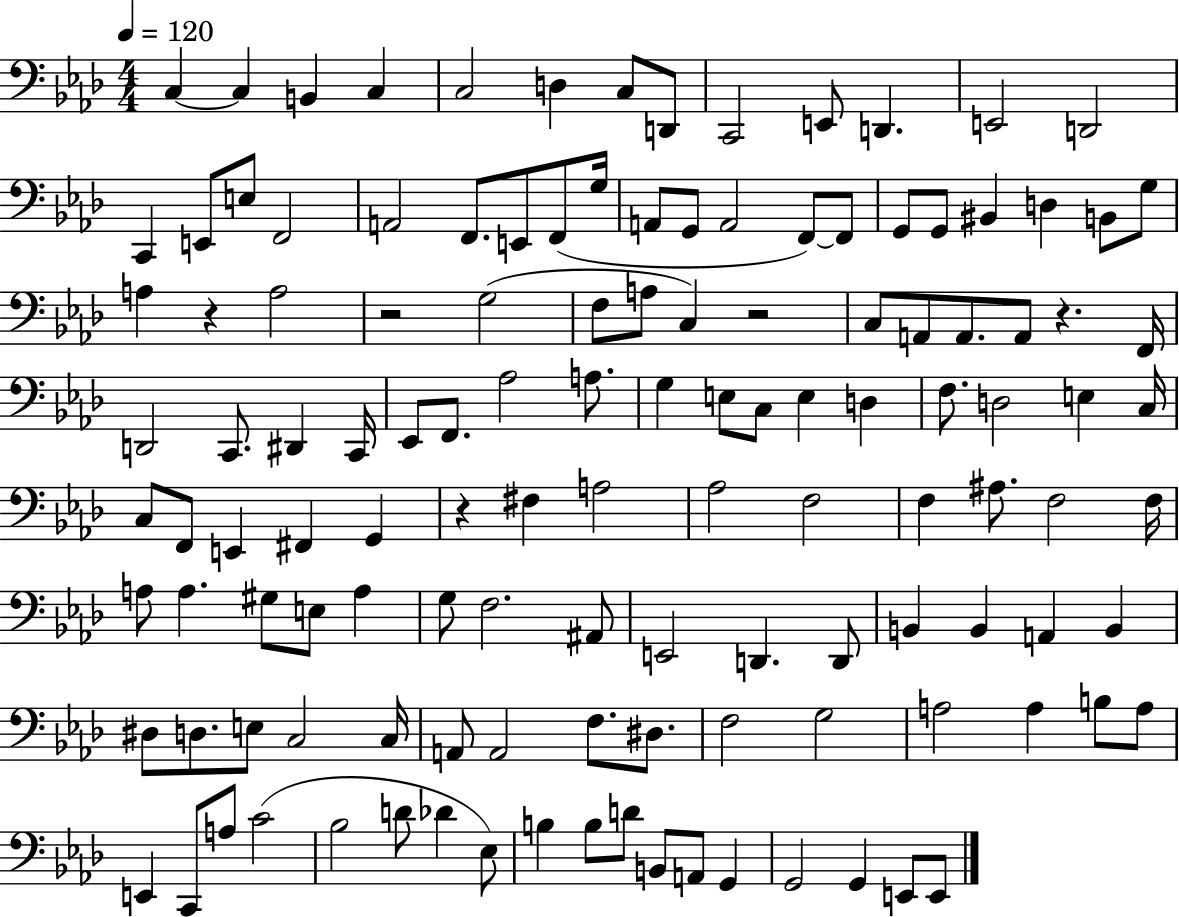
C3/q C3/q B2/q C3/q C3/h D3/q C3/e D2/e C2/h E2/e D2/q. E2/h D2/h C2/q E2/e E3/e F2/h A2/h F2/e. E2/e F2/e G3/s A2/e G2/e A2/h F2/e F2/e G2/e G2/e B#2/q D3/q B2/e G3/e A3/q R/q A3/h R/h G3/h F3/e A3/e C3/q R/h C3/e A2/e A2/e. A2/e R/q. F2/s D2/h C2/e. D#2/q C2/s Eb2/e F2/e. Ab3/h A3/e. G3/q E3/e C3/e E3/q D3/q F3/e. D3/h E3/q C3/s C3/e F2/e E2/q F#2/q G2/q R/q F#3/q A3/h Ab3/h F3/h F3/q A#3/e. F3/h F3/s A3/e A3/q. G#3/e E3/e A3/q G3/e F3/h. A#2/e E2/h D2/q. D2/e B2/q B2/q A2/q B2/q D#3/e D3/e. E3/e C3/h C3/s A2/e A2/h F3/e. D#3/e. F3/h G3/h A3/h A3/q B3/e A3/e E2/q C2/e A3/e C4/h Bb3/h D4/e Db4/q Eb3/e B3/q B3/e D4/e B2/e A2/e G2/q G2/h G2/q E2/e E2/e